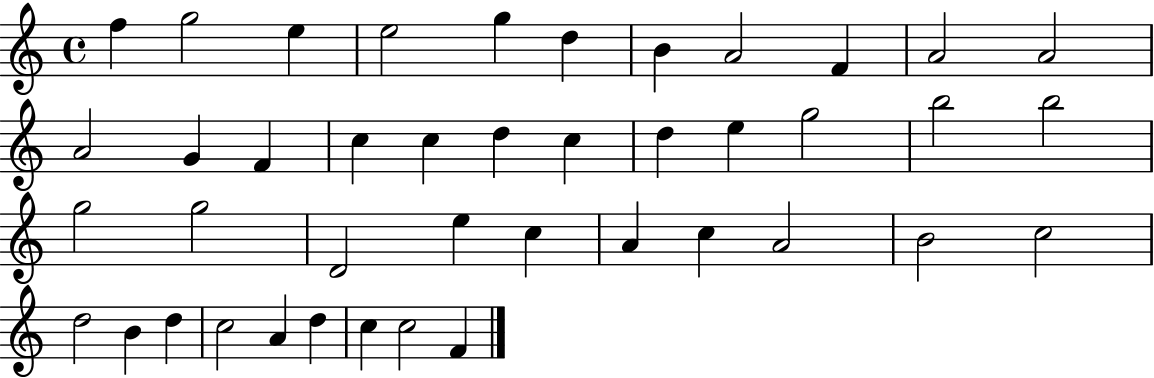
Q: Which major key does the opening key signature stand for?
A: C major